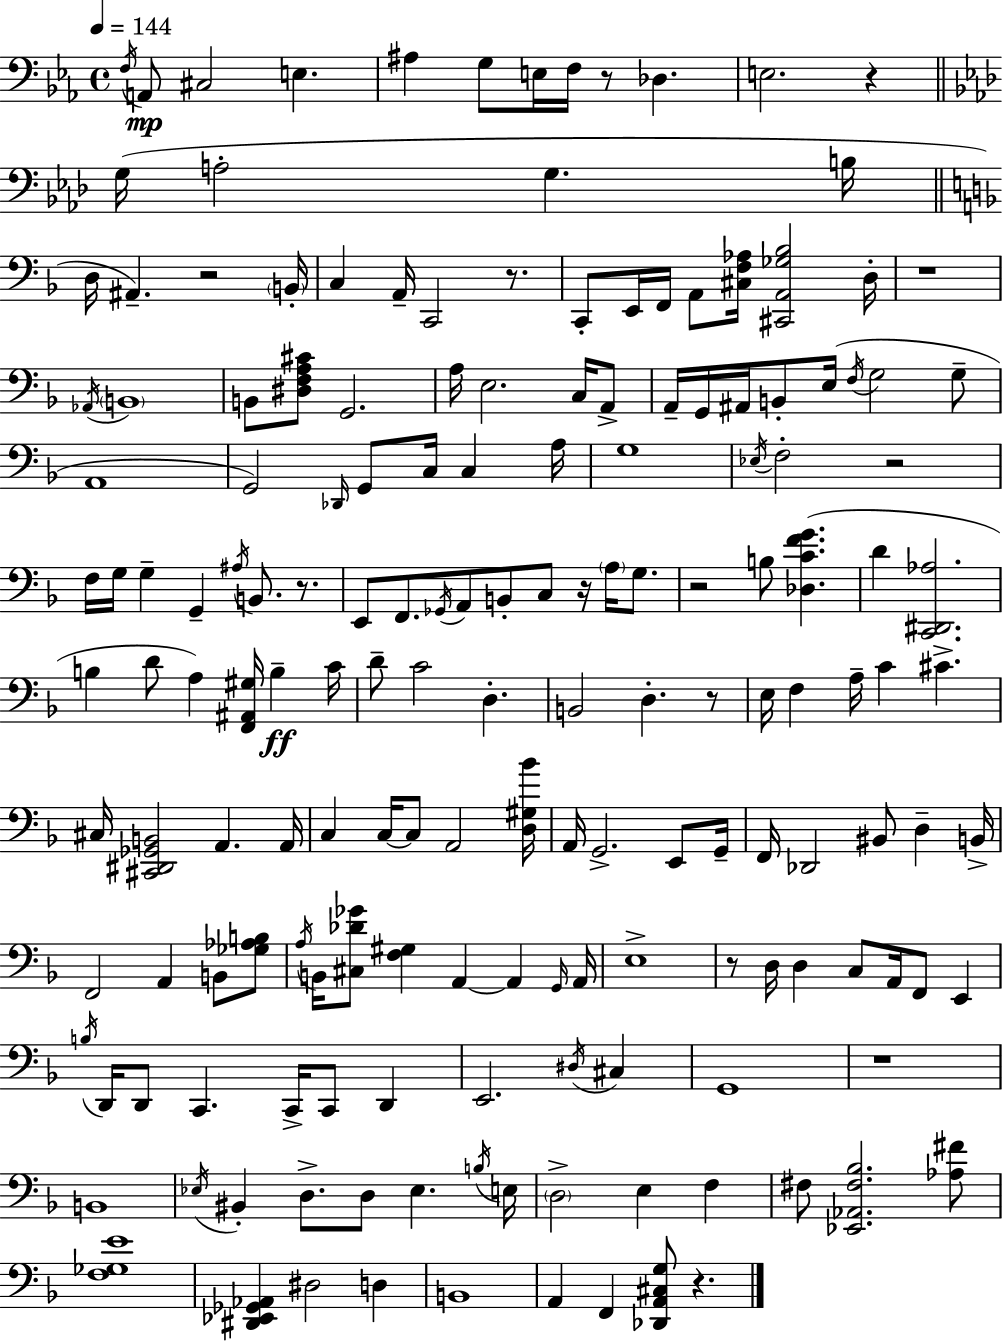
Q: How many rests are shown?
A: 13